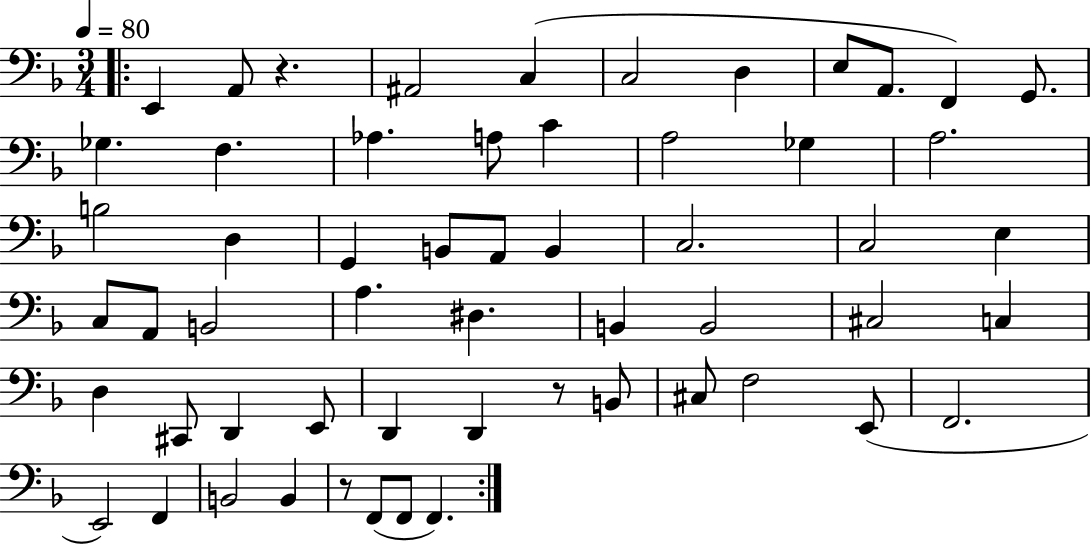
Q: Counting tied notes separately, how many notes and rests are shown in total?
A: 57